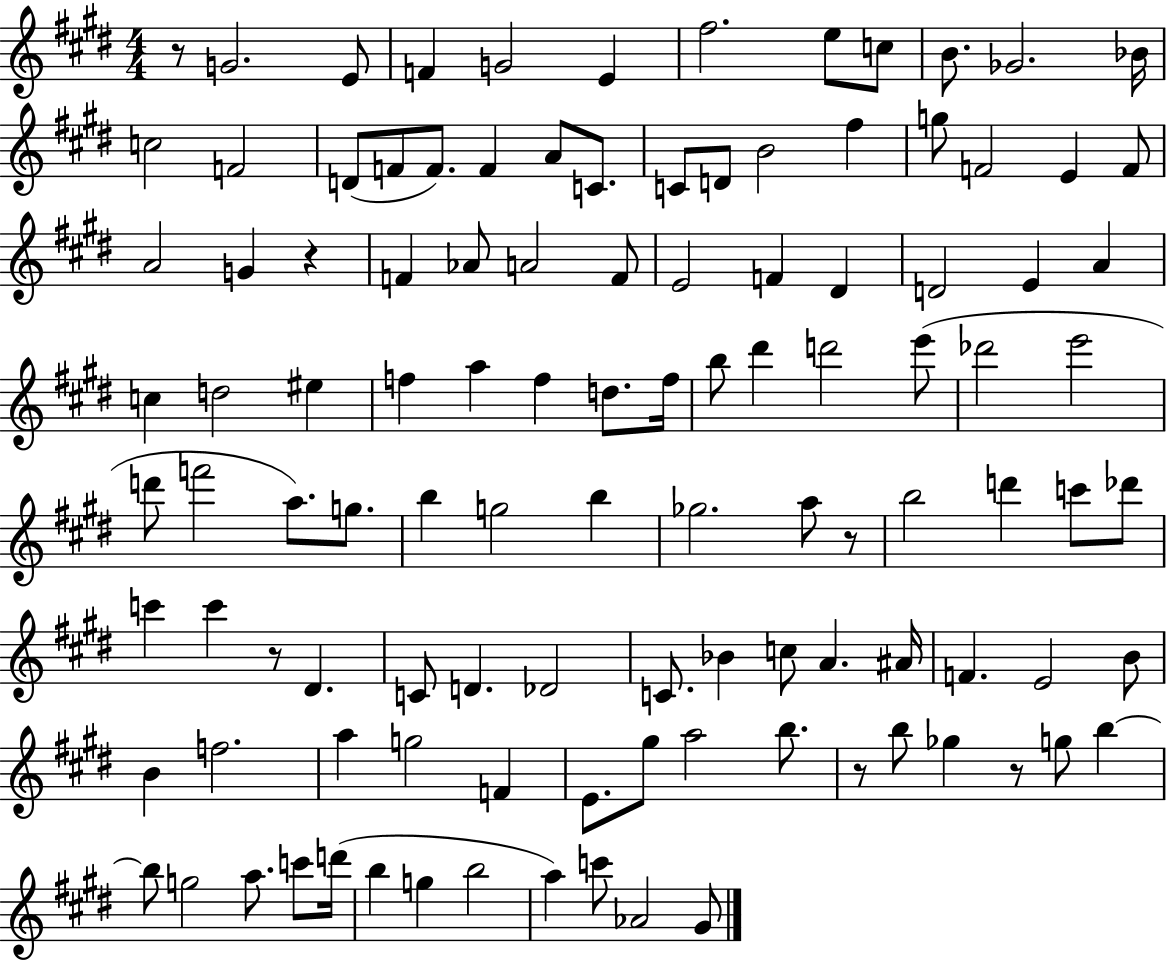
{
  \clef treble
  \numericTimeSignature
  \time 4/4
  \key e \major
  r8 g'2. e'8 | f'4 g'2 e'4 | fis''2. e''8 c''8 | b'8. ges'2. bes'16 | \break c''2 f'2 | d'8( f'8 f'8.) f'4 a'8 c'8. | c'8 d'8 b'2 fis''4 | g''8 f'2 e'4 f'8 | \break a'2 g'4 r4 | f'4 aes'8 a'2 f'8 | e'2 f'4 dis'4 | d'2 e'4 a'4 | \break c''4 d''2 eis''4 | f''4 a''4 f''4 d''8. f''16 | b''8 dis'''4 d'''2 e'''8( | des'''2 e'''2 | \break d'''8 f'''2 a''8.) g''8. | b''4 g''2 b''4 | ges''2. a''8 r8 | b''2 d'''4 c'''8 des'''8 | \break c'''4 c'''4 r8 dis'4. | c'8 d'4. des'2 | c'8. bes'4 c''8 a'4. ais'16 | f'4. e'2 b'8 | \break b'4 f''2. | a''4 g''2 f'4 | e'8. gis''8 a''2 b''8. | r8 b''8 ges''4 r8 g''8 b''4~ | \break b''8 g''2 a''8. c'''8 d'''16( | b''4 g''4 b''2 | a''4) c'''8 aes'2 gis'8 | \bar "|."
}